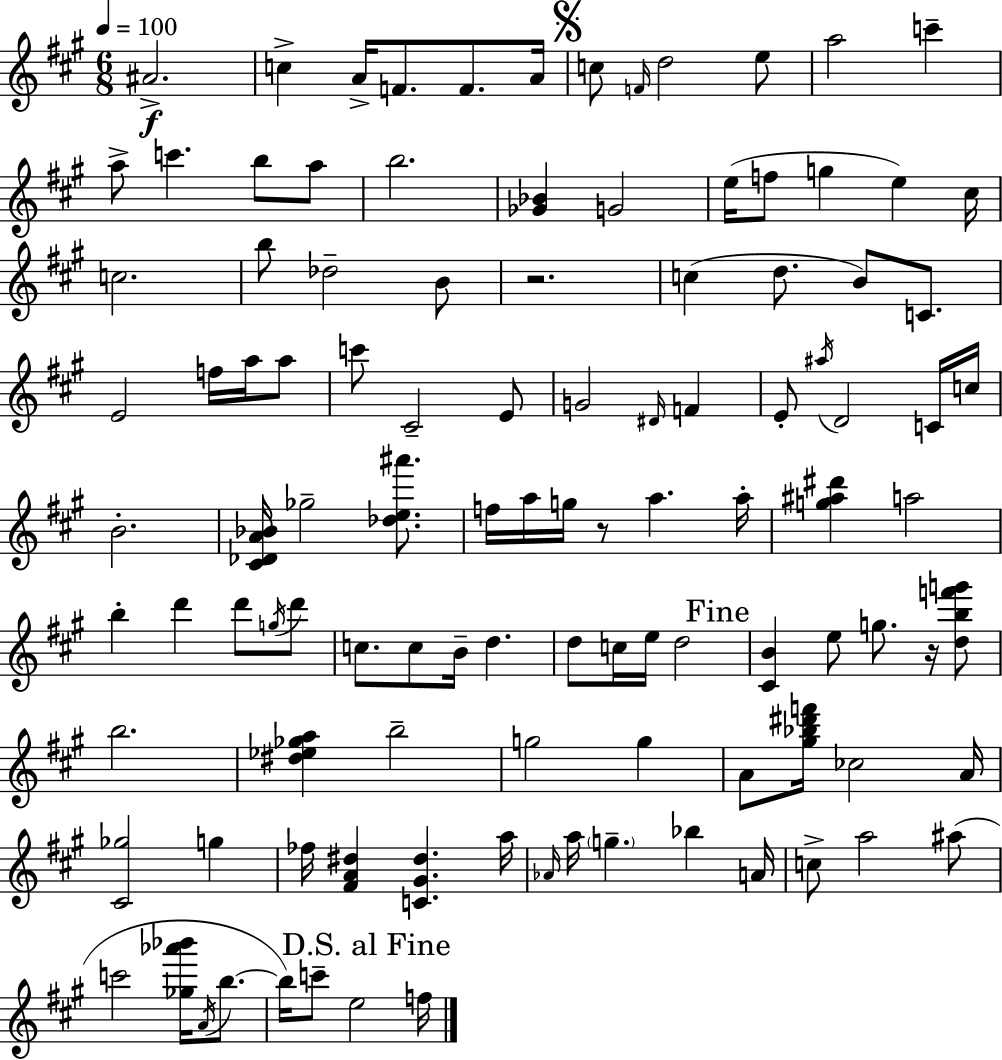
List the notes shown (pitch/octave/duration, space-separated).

A#4/h. C5/q A4/s F4/e. F4/e. A4/s C5/e {F4/s} D5/h E5/e A5/h C6/q A5/e C6/q. B5/e A5/e B5/h. [Gb4,Bb4]/q G4/h E5/s F5/e G5/q E5/q C#5/s C5/h. B5/e Db5/h B4/e R/h. C5/q D5/e. B4/e C4/e. E4/h F5/s A5/s A5/e C6/e C#4/h E4/e G4/h {D#4/s} F4/q E4/e {A#5/s} D4/h C4/s C5/s B4/h. [C#4,Db4,A4,Bb4]/s Gb5/h [Db5,E5,A#6]/e. F5/s A5/s G5/s R/e A5/q. A5/s [G5,A#5,D#6]/q A5/h B5/q D6/q D6/e {G5/s} D6/e C5/e. C5/e B4/s D5/q. D5/e C5/s E5/s D5/h [C#4,B4]/q E5/e G5/e. R/s [D5,B5,F6,G6]/e B5/h. [D#5,Eb5,Gb5,A5]/q B5/h G5/h G5/q A4/e [G#5,Bb5,D#6,F6]/s Cb5/h A4/s [C#4,Gb5]/h G5/q Fb5/s [F#4,A4,D#5]/q [C4,G#4,D#5]/q. A5/s {Ab4/s} A5/s G5/q. Bb5/q A4/s C5/e A5/h A#5/e C6/h [Gb5,Ab6,Bb6]/s {A4/s} B5/e. B5/s C6/e E5/h F5/s